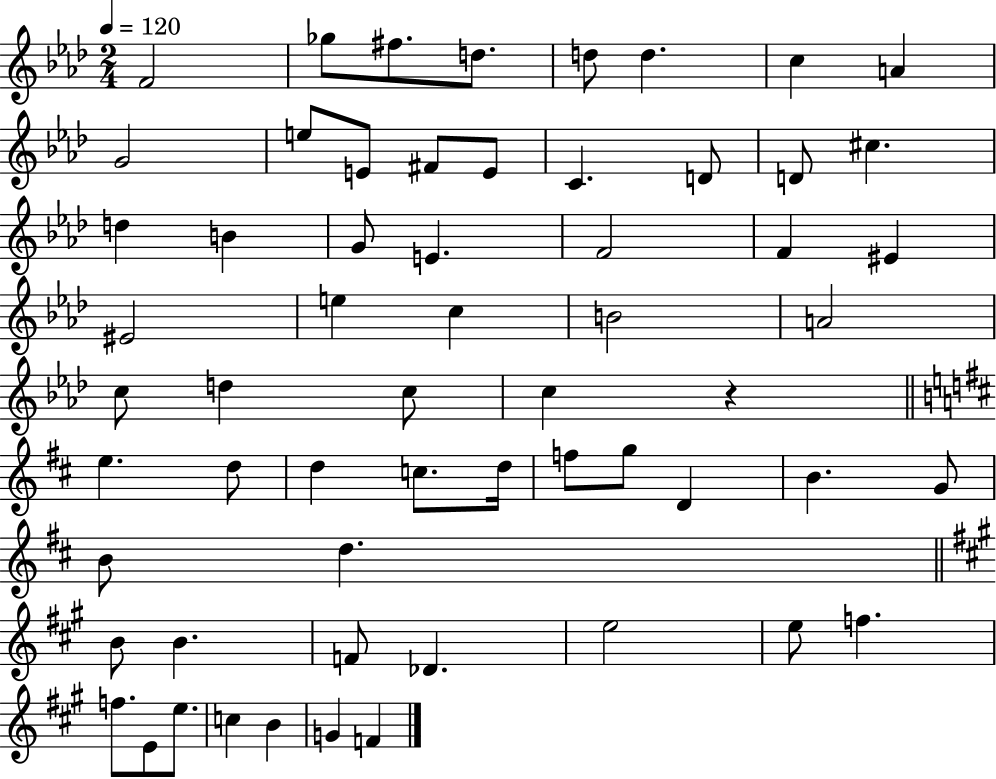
X:1
T:
M:2/4
L:1/8
Q:1/4=120
K:Ab
F4 | _g ^f3/2 =d3/2 | =d =d3 | c2 =A2 |
G4 | =e =E ^F =E | C3 =D | =D ^c3 |
=d2 =B2 | G =E3 | F4 | F2 ^E2 |
^E4 | =e2 c2 | =B4 | =A4 |
c =d2 c | c2 z2 ||
K:Bm
e3 d | d2 =c3/2 d/2 | =f g D2 | B3 G |
B d3 ||
K:A
B B3 | =F _D3 | e4 | e =f3 |
=f3/2 E e3/2 | =c2 B2 | =G2 =F2 |]